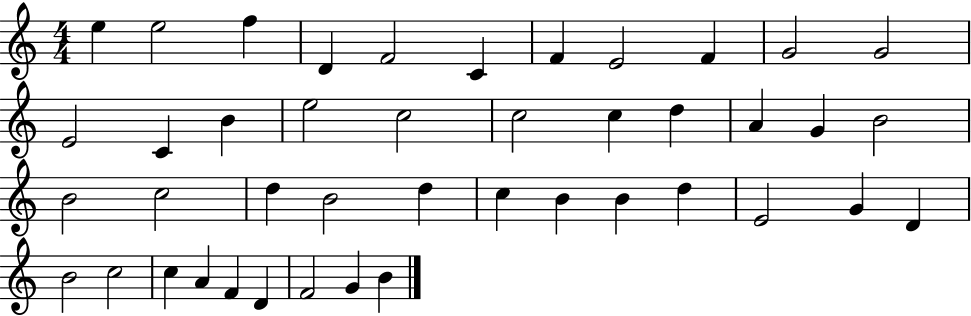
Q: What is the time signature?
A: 4/4